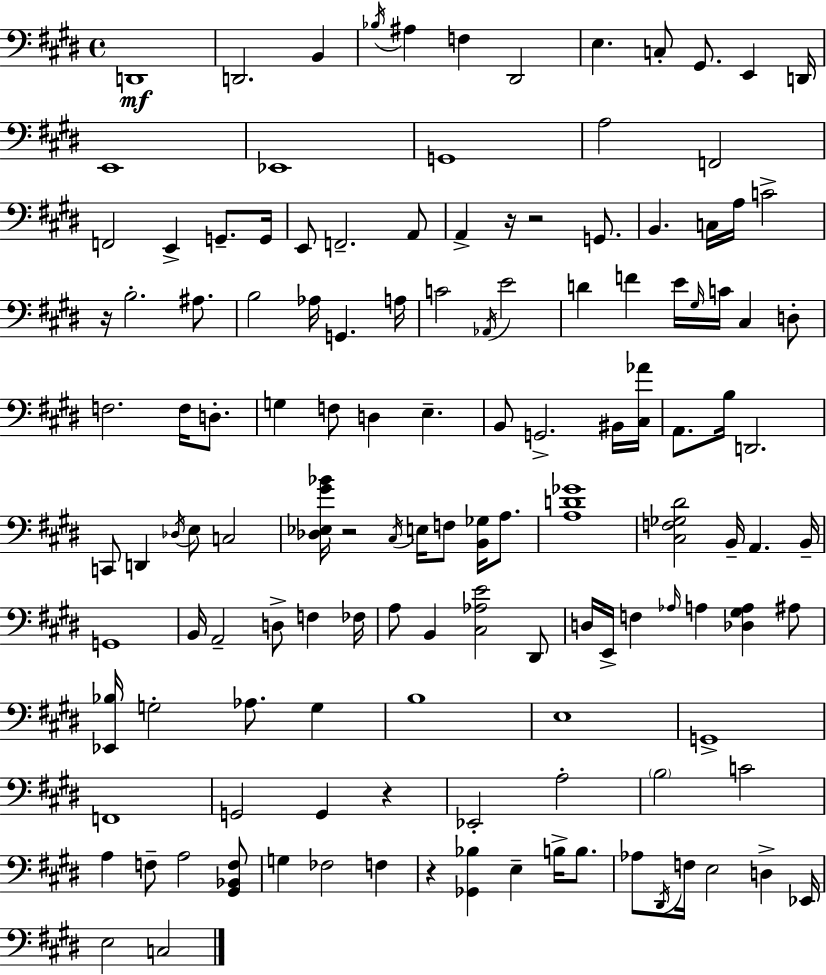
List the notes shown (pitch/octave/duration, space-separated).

D2/w D2/h. B2/q {Bb3/s} A#3/q F3/q D#2/h E3/q. C3/e G#2/e. E2/q D2/s E2/w Eb2/w G2/w A3/h F2/h F2/h E2/q G2/e. G2/s E2/e F2/h. A2/e A2/q R/s R/h G2/e. B2/q. C3/s A3/s C4/h R/s B3/h. A#3/e. B3/h Ab3/s G2/q. A3/s C4/h {Ab2/s} E4/h D4/q F4/q E4/s {G#3/s} C4/s C#3/q D3/e F3/h. F3/s D3/e. G3/q F3/e D3/q E3/q. B2/e G2/h. B#2/s [C#3,Ab4]/s A2/e. B3/s D2/h. C2/e D2/q {Db3/s} E3/e C3/h [Db3,Eb3,G#4,Bb4]/s R/h {C#3/s} E3/s F3/e [B2,Gb3]/s A3/e. [A3,D4,Gb4]/w [C#3,F3,Gb3,D#4]/h B2/s A2/q. B2/s G2/w B2/s A2/h D3/e F3/q Fb3/s A3/e B2/q [C#3,Ab3,E4]/h D#2/e D3/s E2/s F3/q {Ab3/s} A3/q [Db3,G#3,A3]/q A#3/e [Eb2,Bb3]/s G3/h Ab3/e. G3/q B3/w E3/w G2/w F2/w G2/h G2/q R/q Eb2/h A3/h B3/h C4/h A3/q F3/e A3/h [G#2,Bb2,F3]/e G3/q Fb3/h F3/q R/q [Gb2,Bb3]/q E3/q B3/s B3/e. Ab3/e {D#2/s} F3/s E3/h D3/q Eb2/s E3/h C3/h